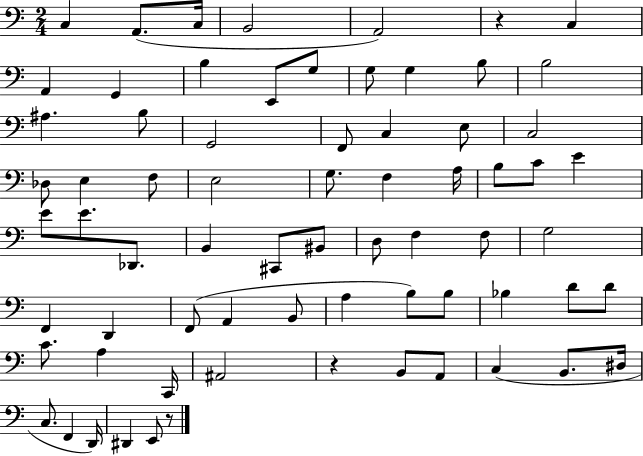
{
  \clef bass
  \numericTimeSignature
  \time 2/4
  \key c \major
  c4 a,8.( c16 | b,2 | a,2) | r4 c4 | \break a,4 g,4 | b4 e,8 g8 | g8 g4 b8 | b2 | \break ais4. b8 | g,2 | f,8 c4 e8 | c2 | \break des8 e4 f8 | e2 | g8. f4 a16 | b8 c'8 e'4 | \break e'8 e'8. des,8. | b,4 cis,8 bis,8 | d8 f4 f8 | g2 | \break f,4 d,4 | f,8( a,4 b,8 | a4 b8) b8 | bes4 d'8 d'8 | \break c'8. a4 c,16 | ais,2 | r4 b,8 a,8 | c4( b,8. dis16 | \break c8. f,4 d,16) | dis,4 e,8 r8 | \bar "|."
}